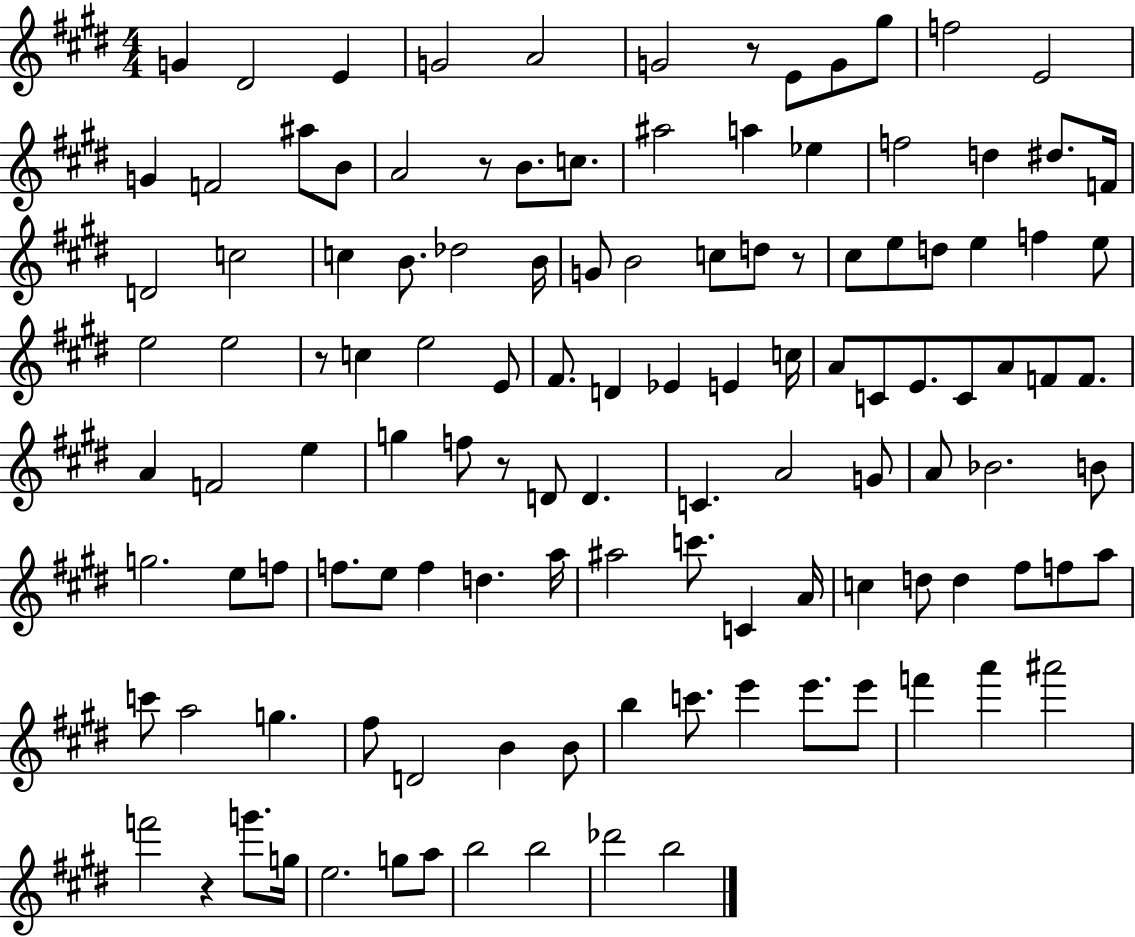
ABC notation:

X:1
T:
M:4/4
L:1/8
K:E
=G2 D4 E2 | =G4 A4 | =G4 z E =G ^g | =f4 E4 |
=G2 =F4 ^a B | A4 z B3/2 =c3/2 | ^a4 =a2 _e2 | =f4 =d2 ^d3/2 =F/2 |
=D4 =c4 | =c2 B3/2 _d4 B/2 | =G B4 =c =d z | c e =d e2 =f2 e |
e4 e4 | z =c2 e4 E | F3/2 =D2 _E2 =E2 =c/2 | A =C E3/2 =C A =F =F3/2 |
A2 =F4 e2 | =g2 =f z =D =D3 | =C3 A4 =G | A _B6 =B |
=g6 e =f | =f3/2 e =f2 =d3 a/2 | ^a4 =c'3/2 =C2 =A/2 | =c2 =d =d2 f =f a |
=c' a4 =g3 | f =D4 B2 B | b2 =c'3/2 e'2 e'3/2 e' | =f'2 a'2 ^a'4 |
=f'4 z2 =g'3/2 =g/2 | e6 =g a | b4 b4 | _d'4 b4 |]